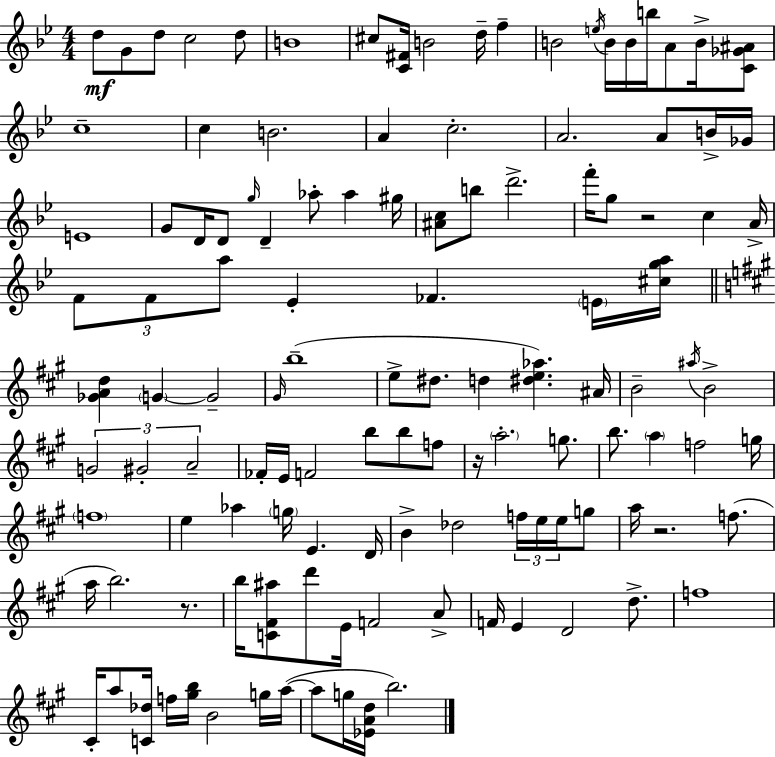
D5/e G4/e D5/e C5/h D5/e B4/w C#5/e [C4,F#4]/s B4/h D5/s F5/q B4/h {E5/s} B4/s B4/s B5/s A4/e B4/s [C4,Gb4,A#4]/e C5/w C5/q B4/h. A4/q C5/h. A4/h. A4/e B4/s Gb4/s E4/w G4/e D4/s D4/e {G5/s} D4/q Ab5/e Ab5/q G#5/s [A#4,C5]/e B5/e D6/h. F6/s G5/e R/h C5/q A4/s 3(F4/e F4/e A5/e) Eb4/q Fb4/q. E4/s [C#5,G5,A5]/s [Gb4,A4,D5]/q G4/q G4/h {G#4/s} B5/w E5/e D#5/e. D5/q [D#5,E5,Ab5]/q. A#4/s B4/h {A#5/s} B4/h 3(G4/h G#4/h A4/h) Fb4/s E4/s F4/h B5/e B5/e F5/e R/s A5/h. G5/e. B5/e. A5/q F5/h G5/s F5/w E5/q Ab5/q G5/s E4/q. D4/s B4/q Db5/h 3(F5/s E5/s E5/s) G5/e A5/s R/h. F5/e. A5/s B5/h. R/e. B5/s [C4,F#4,A#5]/e D6/e E4/s F4/h A4/e F4/s E4/q D4/h D5/e. F5/w C#4/s A5/e [C4,Db5]/s F5/s [G#5,B5]/s B4/h G5/s A5/s A5/e G5/s [Eb4,A4,D5]/s B5/h.